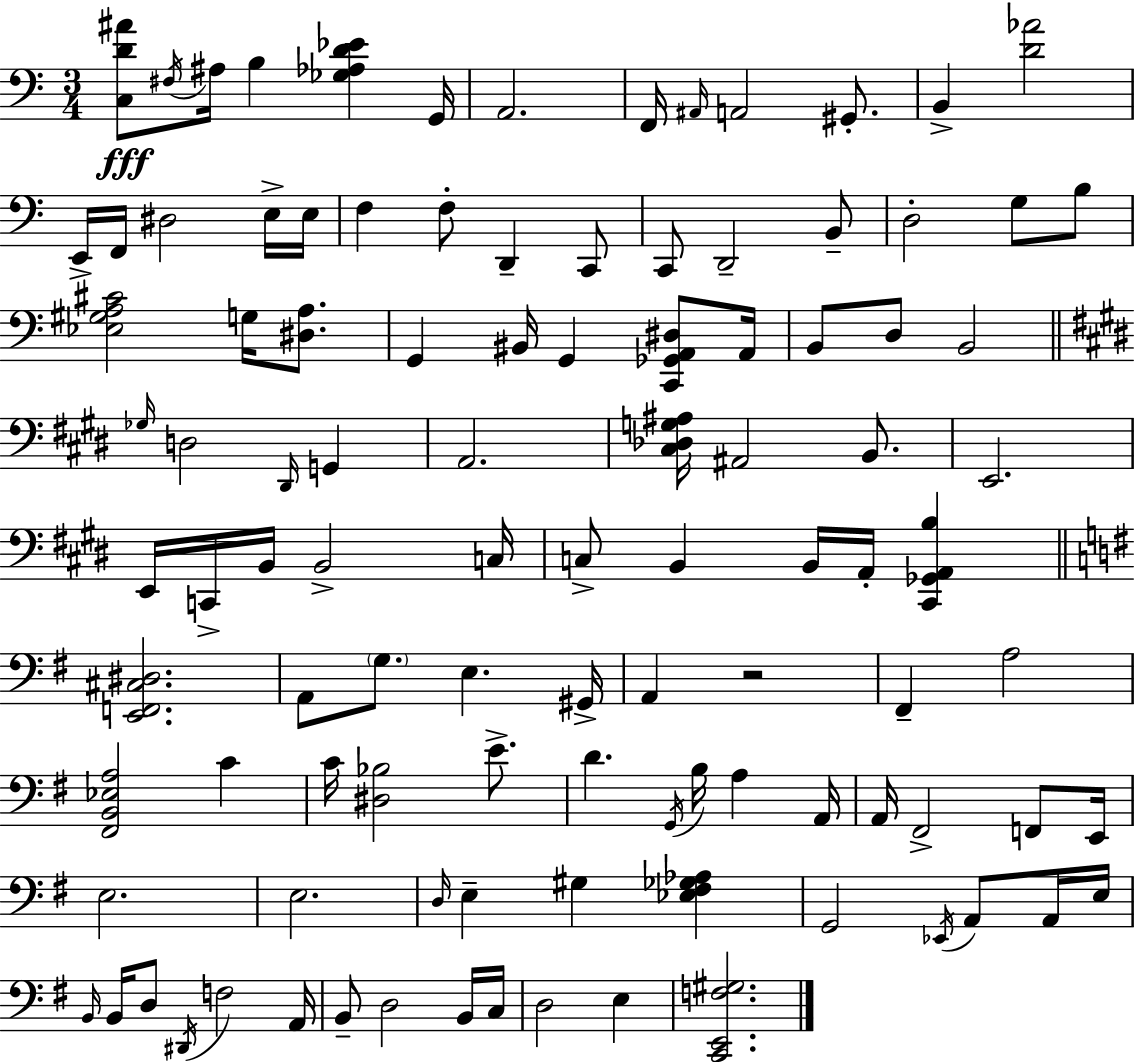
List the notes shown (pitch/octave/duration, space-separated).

[C3,D4,A#4]/e {F#3/s} A#3/s B3/q [Gb3,Ab3,D4,Eb4]/q G2/s A2/h. F2/s {A#2/s} A2/h G#2/e. B2/q [D4,Ab4]/h E2/s F2/s D#3/h E3/s E3/s F3/q F3/e D2/q C2/e C2/e D2/h B2/e D3/h G3/e B3/e [Eb3,G#3,A3,C#4]/h G3/s [D#3,A3]/e. G2/q B#2/s G2/q [C2,Gb2,A2,D#3]/e A2/s B2/e D3/e B2/h {Gb3/s} D3/h {D#2/s} G2/q A2/h. [C#3,Db3,G3,A#3]/s A#2/h B2/e. E2/h. E2/s C2/s B2/s B2/h C3/s C3/e B2/q B2/s A2/s [C#2,Gb2,A2,B3]/q [E2,F2,C#3,D#3]/h. A2/e G3/e. E3/q. G#2/s A2/q R/h F#2/q A3/h [F#2,B2,Eb3,A3]/h C4/q C4/s [D#3,Bb3]/h E4/e. D4/q. {G2/s} B3/s A3/q A2/s A2/s F#2/h F2/e E2/s E3/h. E3/h. {D3/s} E3/q G#3/q [Eb3,F#3,Gb3,Ab3]/q G2/h {Eb2/s} A2/e A2/s E3/s {B2/s} B2/s D3/e {D#2/s} F3/h A2/s B2/e D3/h B2/s C3/s D3/h E3/q [C2,E2,F3,G#3]/h.